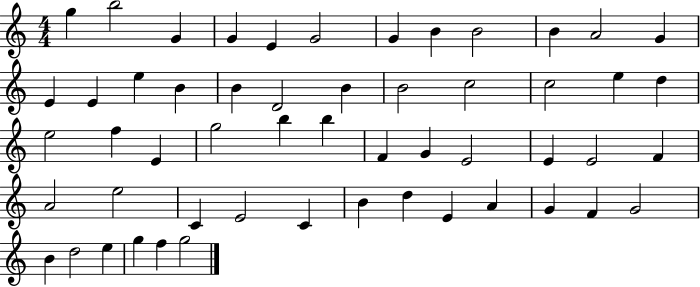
X:1
T:
M:4/4
L:1/8
K:C
g2 b4 G2 | G2 E2 G4 | G2 B2 B4 | B2 A4 G2 |
E2 E2 e2 B2 | B2 D4 B2 | B4 c4 | c4 e2 d2 |
e4 f2 E2 | g4 b2 b2 | F2 G2 E4 | E2 E4 F2 |
A4 e4 | C2 E4 C2 | B2 d2 E2 A2 | G2 F2 G4 |
B2 d4 e2 | g2 f2 g4 |]